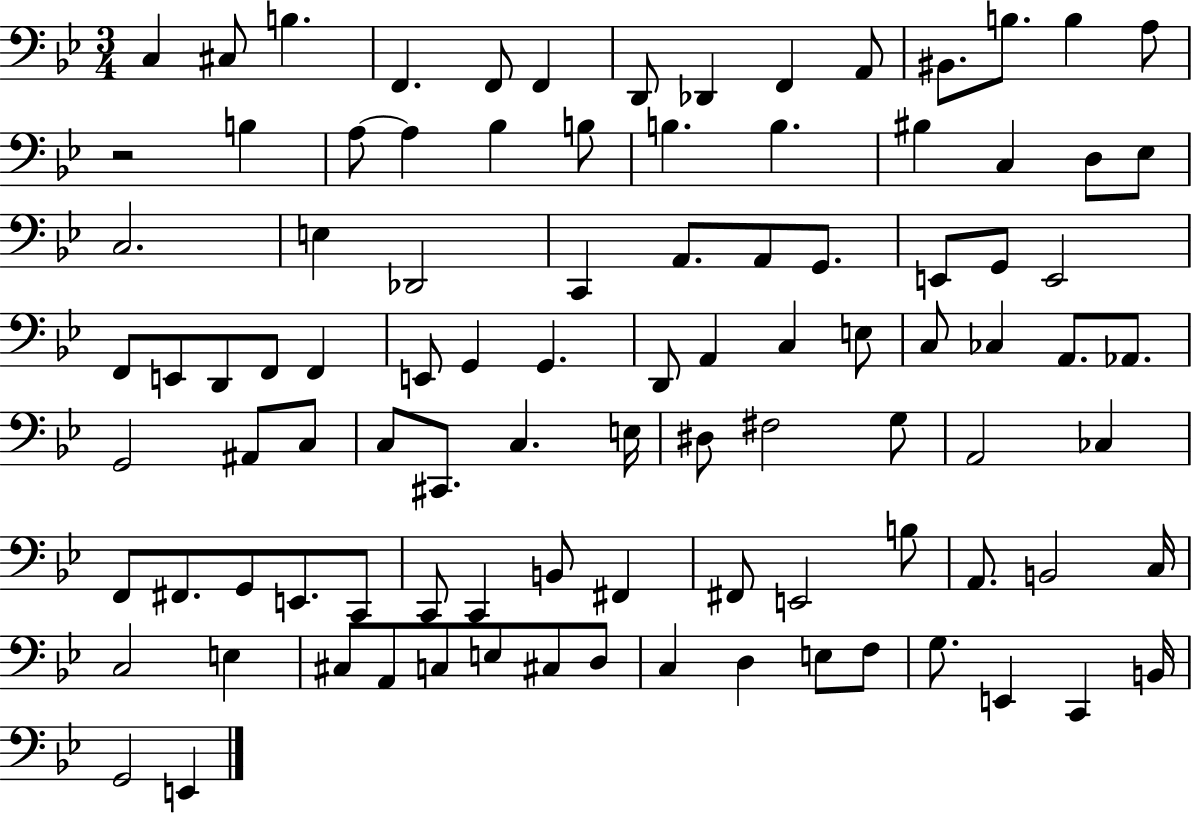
X:1
T:
M:3/4
L:1/8
K:Bb clef=bass
C,2 ^C, =B,3 | F,,3 F,, F,,2 | D,, _D,,2 F,,2 A,, | ^B,,3/2 =B,3/2 =B,2 A, |
z4 =B,2 | A,- A,2 B,2 =B, | =B,3 =B,3 | ^B,2 C,2 D, E, |
C,6 | =E,2 _D,,4 | C,,2 A,,3/2 A,, G,,3/2 | =E,, G,, =E,,4 |
F,, =E,, D,, F,, F,,2 | =E,, G,,2 G,,3 | D,, A,,2 C,2 =E, | C, _C,2 A,,3/2 _A,,3/2 |
G,,4 ^A,, C, | C, ^C,,3/2 =C,3 =E,/2 | ^D, ^F,4 G, | A,,4 _C,2 |
F,, ^F,,3/2 G,, =E,,3/2 C,, | C,, C,,2 =B,, ^F,,2 | ^F,, =E,,4 =B, | A,,3/2 =B,,4 C,/2 |
C,4 =E,2 | ^C, A,, =C, =E, ^C, D, | C,2 D,2 =E, F, | G,3/2 =E,,2 C,,2 =B,,/2 |
G,,4 =E,,2 |]